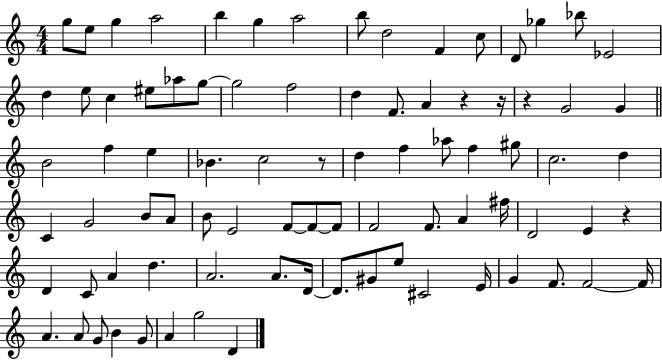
G5/e E5/e G5/q A5/h B5/q G5/q A5/h B5/e D5/h F4/q C5/e D4/e Gb5/q Bb5/e Eb4/h D5/q E5/e C5/q E#5/e Ab5/e G5/e G5/h F5/h D5/q F4/e. A4/q R/q R/s R/q G4/h G4/q B4/h F5/q E5/q Bb4/q. C5/h R/e D5/q F5/q Ab5/e F5/q G#5/e C5/h. D5/q C4/q G4/h B4/e A4/e B4/e E4/h F4/e F4/e F4/e F4/h F4/e. A4/q F#5/s D4/h E4/q R/q D4/q C4/e A4/q D5/q. A4/h. A4/e. D4/s D4/e. G#4/e E5/e C#4/h E4/s G4/q F4/e. F4/h F4/s A4/q. A4/e G4/e B4/q G4/e A4/q G5/h D4/q